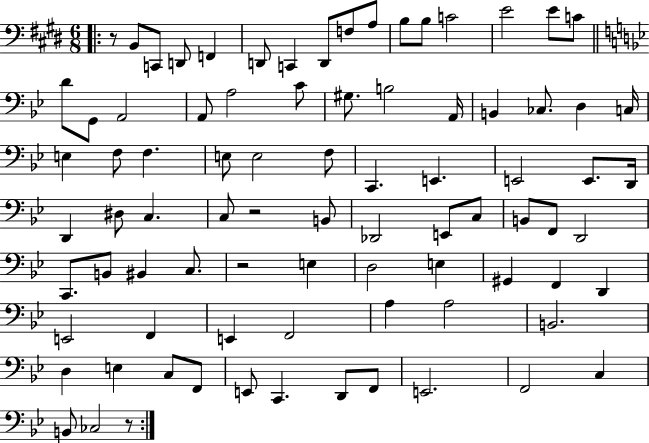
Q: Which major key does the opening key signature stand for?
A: E major